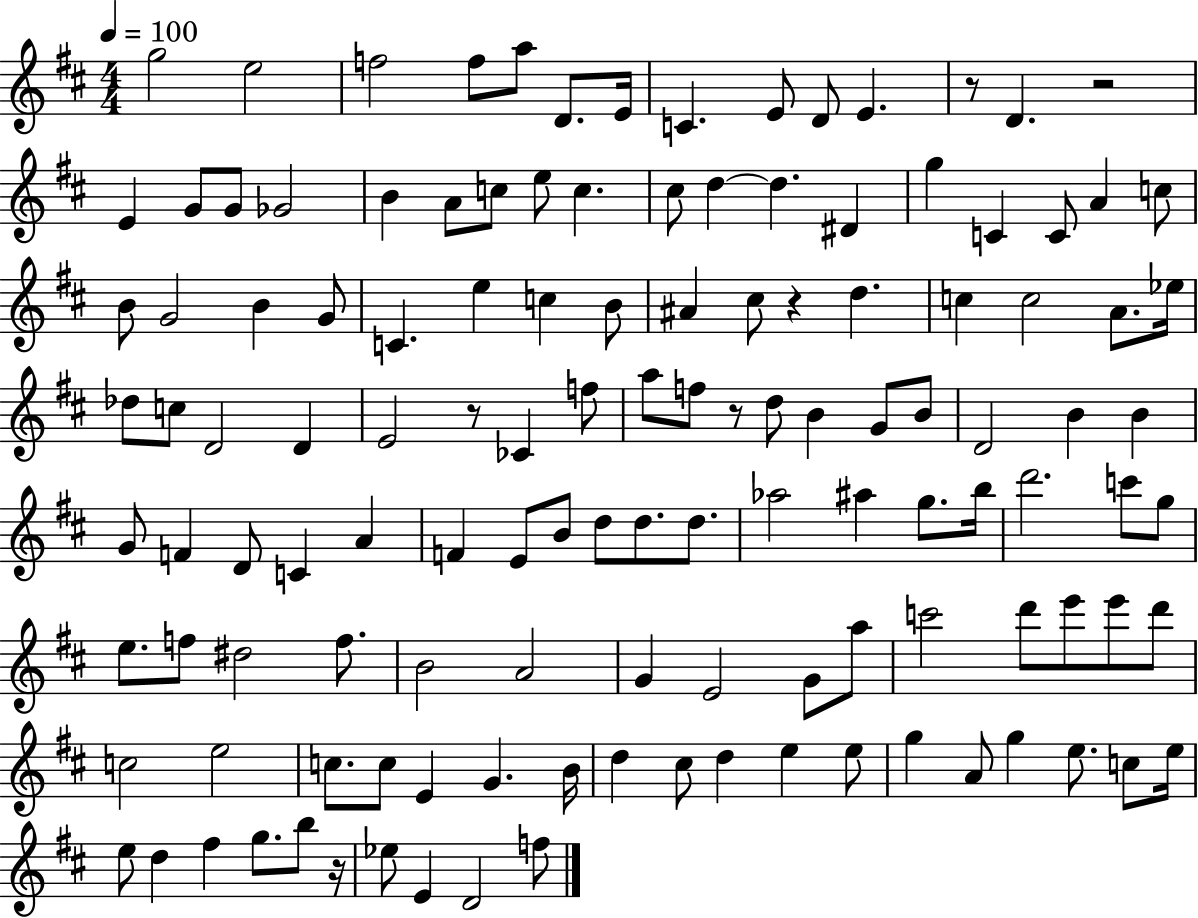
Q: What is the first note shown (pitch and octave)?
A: G5